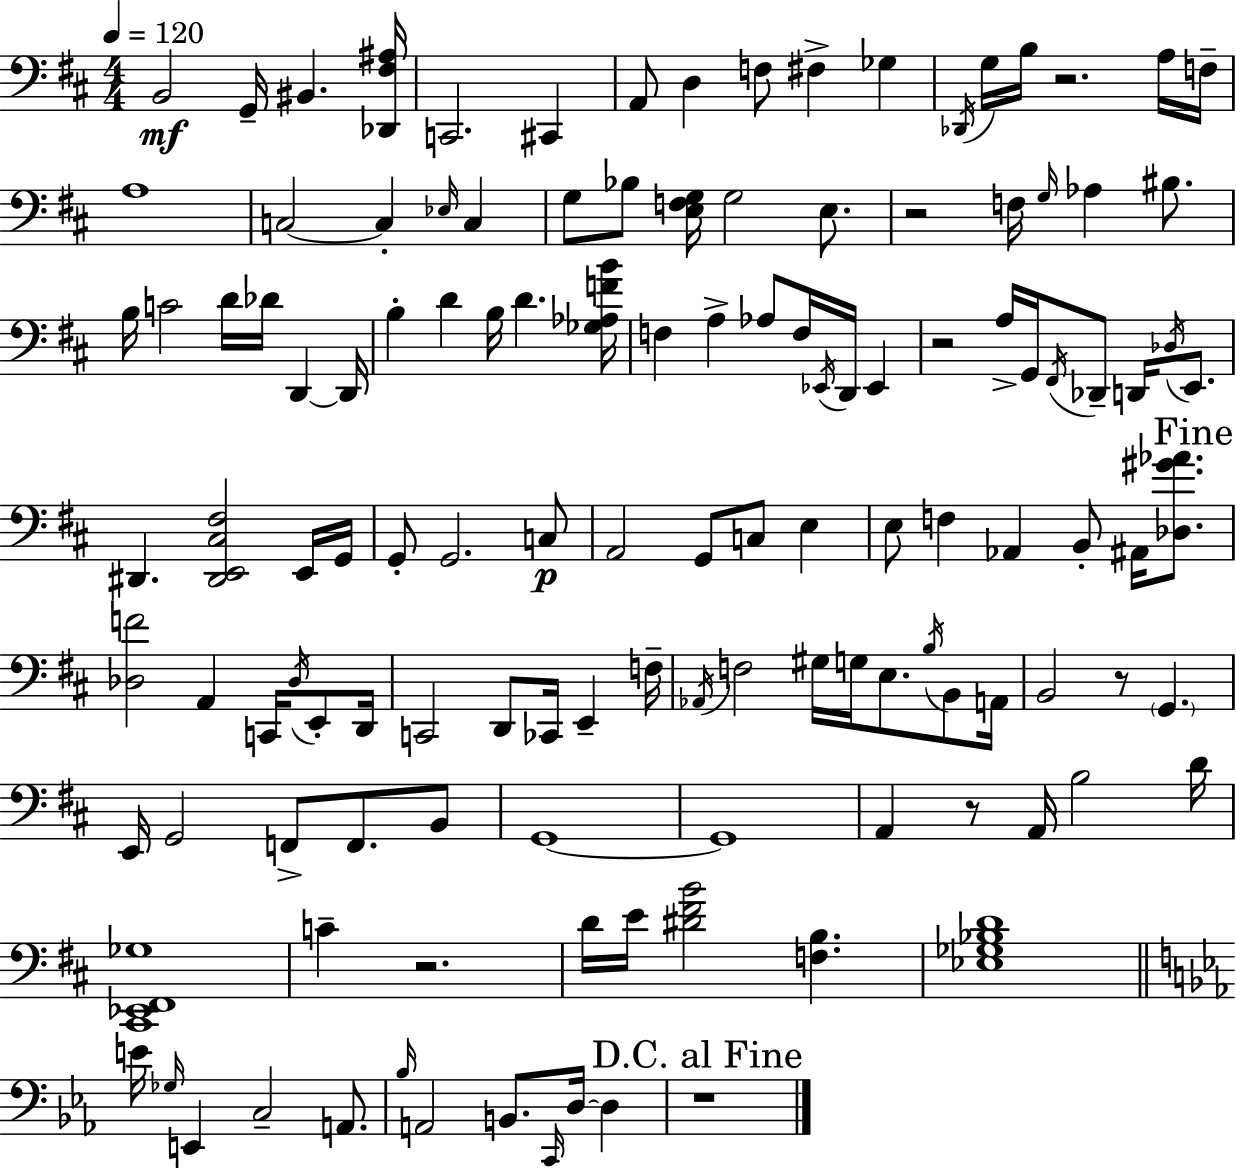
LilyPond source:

{
  \clef bass
  \numericTimeSignature
  \time 4/4
  \key d \major
  \tempo 4 = 120
  b,2\mf g,16-- bis,4. <des, fis ais>16 | c,2. cis,4 | a,8 d4 f8 fis4-> ges4 | \acciaccatura { des,16 } g16 b16 r2. a16 f16-- | \break a1 | c2~ c4-. \grace { ees16 } c4 | g8 bes8 <e f g>16 g2 e8. | r2 f16 \grace { g16 } aes4 bis8. | \break b16 c'2 d'16 des'16 d,4~ d,16 | b4-. d'4 b16 d'4. <ges aes f' b'>16 | f4 a4-> aes8 f16 \acciaccatura { ees,16 } d,16 ees,4 | r2 a16-> g,16 \acciaccatura { fis,16 } des,8-- d,16 \acciaccatura { des16 } e,8. | \break dis,4. <dis, e, cis fis>2 e,16 g,16 | g,8-. g,2. c8\p | a,2 g,8 c8 e4 | e8 f4 aes,4 b,8-. ais,16 <des gis' aes'>8. | \break \once \override Score.RehearsalMark.break-visibility = #begin-of-line-invisible \once \override Score.RehearsalMark.self-alignment-X = #RIGHT \mark "Fine" <des f'>2 a,4 c,16 \acciaccatura { des16 } e,8-. d,16 | c,2 d,8 ces,16 e,4-- f16-- | \acciaccatura { aes,16 } f2 gis16 g16 e8. \acciaccatura { b16 } b,8 a,16 | b,2 r8 \parenthesize g,4. | \break e,16 g,2 f,8-> f,8. b,8 | g,1~ | g,1 | a,4 r8 a,16 b2 d'16 | \break <cis, ees, fis, ges>1 | c'4-- r2. | d'16 e'16 <dis' fis' b'>2 <f b>4. | <ees ges bes d'>1 | \break \bar "||" \break \key ees \major e'16 \grace { ges16 } e,4 c2-- a,8. | \grace { bes16 } a,2 b,8. \grace { c,16 } d16~ d4 | r1 | \once \override Score.RehearsalMark.break-visibility = #begin-of-line-invisible \once \override Score.RehearsalMark.self-alignment-X = #RIGHT \mark "D.C. al Fine" \bar "|."
}